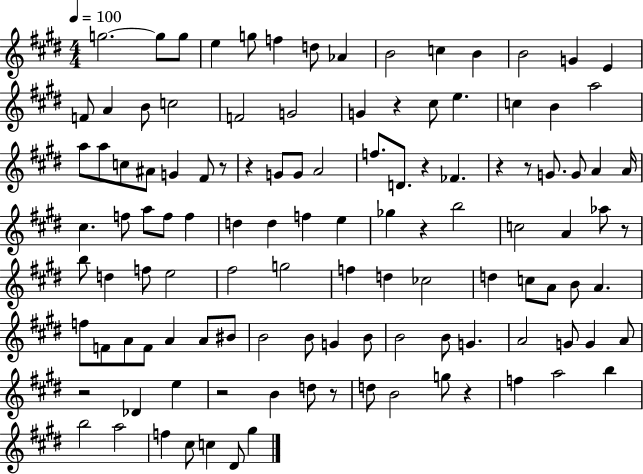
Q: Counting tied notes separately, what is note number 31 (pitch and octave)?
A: G4